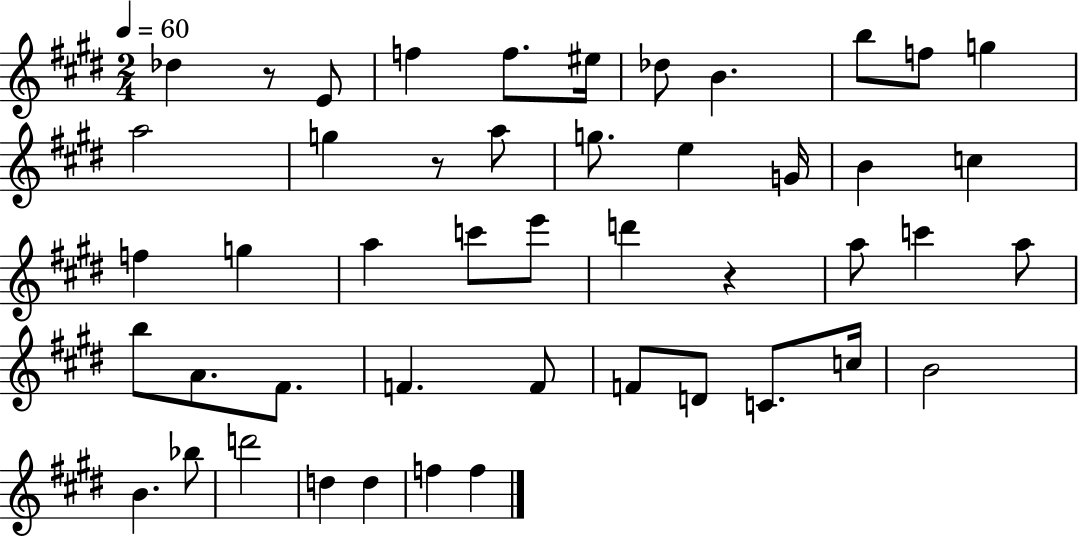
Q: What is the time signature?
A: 2/4